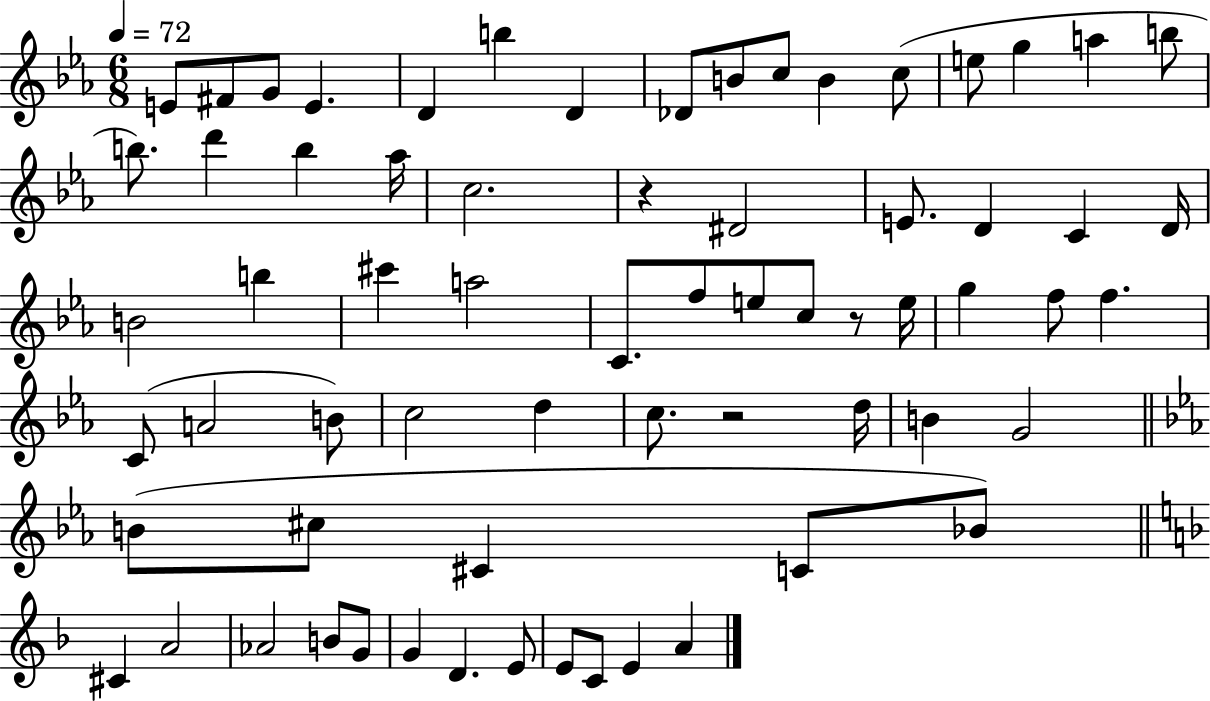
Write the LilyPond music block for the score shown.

{
  \clef treble
  \numericTimeSignature
  \time 6/8
  \key ees \major
  \tempo 4 = 72
  e'8 fis'8 g'8 e'4. | d'4 b''4 d'4 | des'8 b'8 c''8 b'4 c''8( | e''8 g''4 a''4 b''8 | \break b''8.) d'''4 b''4 aes''16 | c''2. | r4 dis'2 | e'8. d'4 c'4 d'16 | \break b'2 b''4 | cis'''4 a''2 | c'8. f''8 e''8 c''8 r8 e''16 | g''4 f''8 f''4. | \break c'8( a'2 b'8) | c''2 d''4 | c''8. r2 d''16 | b'4 g'2 | \break \bar "||" \break \key ees \major b'8( cis''8 cis'4 c'8 bes'8) | \bar "||" \break \key f \major cis'4 a'2 | aes'2 b'8 g'8 | g'4 d'4. e'8 | e'8 c'8 e'4 a'4 | \break \bar "|."
}